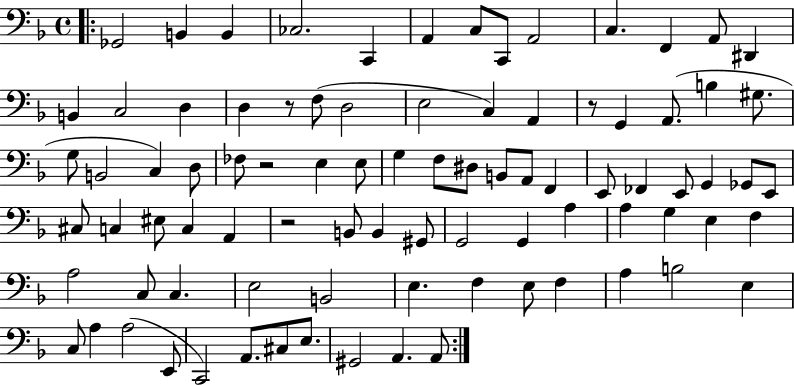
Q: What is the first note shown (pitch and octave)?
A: Gb2